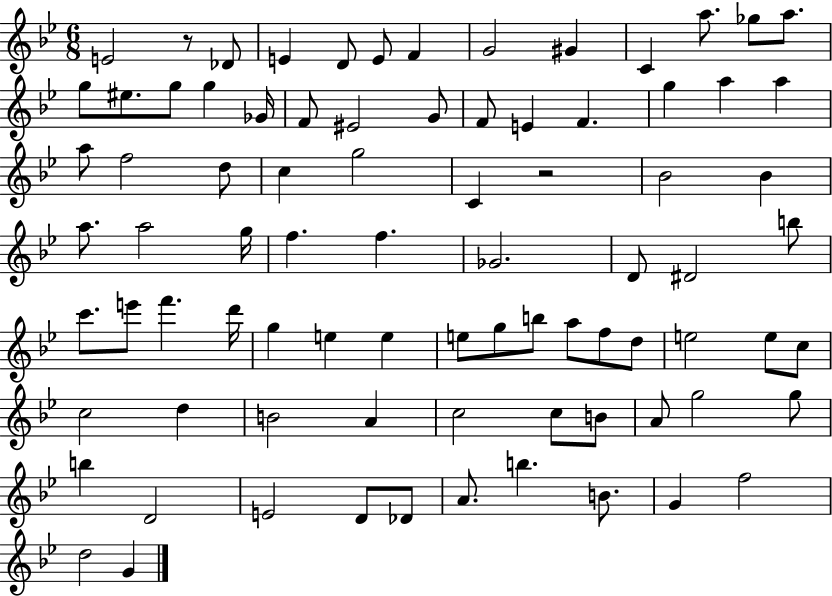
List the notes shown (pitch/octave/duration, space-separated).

E4/h R/e Db4/e E4/q D4/e E4/e F4/q G4/h G#4/q C4/q A5/e. Gb5/e A5/e. G5/e E#5/e. G5/e G5/q Gb4/s F4/e E#4/h G4/e F4/e E4/q F4/q. G5/q A5/q A5/q A5/e F5/h D5/e C5/q G5/h C4/q R/h Bb4/h Bb4/q A5/e. A5/h G5/s F5/q. F5/q. Gb4/h. D4/e D#4/h B5/e C6/e. E6/e F6/q. D6/s G5/q E5/q E5/q E5/e G5/e B5/e A5/e F5/e D5/e E5/h E5/e C5/e C5/h D5/q B4/h A4/q C5/h C5/e B4/e A4/e G5/h G5/e B5/q D4/h E4/h D4/e Db4/e A4/e. B5/q. B4/e. G4/q F5/h D5/h G4/q